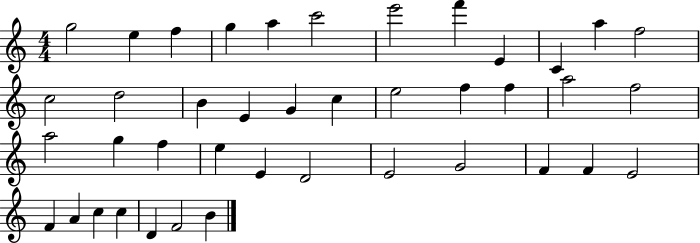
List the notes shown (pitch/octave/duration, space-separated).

G5/h E5/q F5/q G5/q A5/q C6/h E6/h F6/q E4/q C4/q A5/q F5/h C5/h D5/h B4/q E4/q G4/q C5/q E5/h F5/q F5/q A5/h F5/h A5/h G5/q F5/q E5/q E4/q D4/h E4/h G4/h F4/q F4/q E4/h F4/q A4/q C5/q C5/q D4/q F4/h B4/q